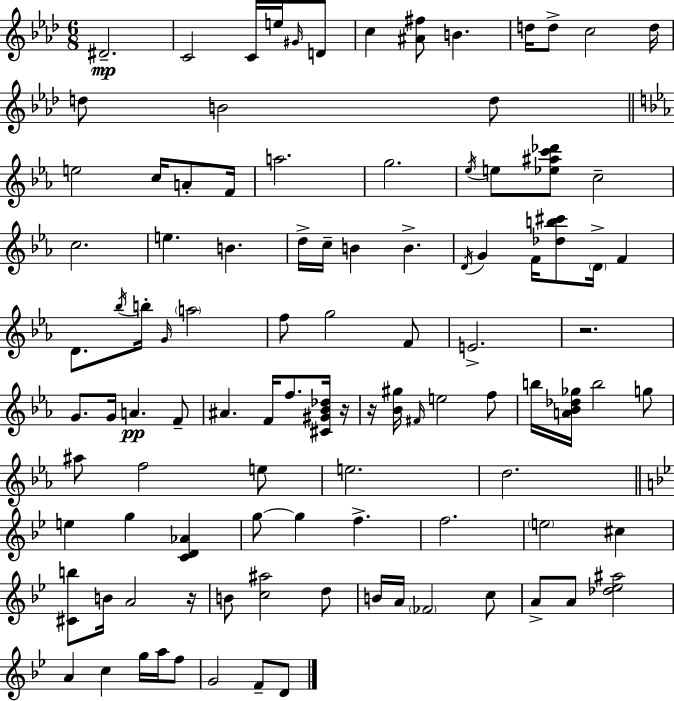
D#4/h. C4/h C4/s E5/s {G#4/s} D4/e C5/q [A#4,F#5]/e B4/q. D5/s D5/e C5/h D5/s D5/e B4/h D5/e E5/h C5/s A4/e F4/s A5/h. G5/h. {Eb5/s} E5/e [Eb5,A#5,C6,Db6]/e C5/h C5/h. E5/q. B4/q. D5/s C5/s B4/q B4/q. {D4/s} G4/q F4/s [Db5,B5,C#6]/e D4/s F4/q D4/e. {Bb5/s} B5/s {G4/s} A5/h F5/e G5/h F4/e E4/h. R/h. G4/e. G4/s A4/q. F4/e A#4/q. F4/s F5/e. [C#4,G#4,Bb4,Db5]/s R/s R/s [Bb4,G#5]/s {F#4/s} E5/h F5/e B5/s [A4,Bb4,Db5,Gb5]/s B5/h G5/e A#5/e F5/h E5/e E5/h. D5/h. E5/q G5/q [C4,D4,Ab4]/q G5/e G5/q F5/q. F5/h. E5/h C#5/q [C#4,B5]/e B4/s A4/h R/s B4/e [C5,A#5]/h D5/e B4/s A4/s Fb4/h C5/e A4/e A4/e [Db5,Eb5,A#5]/h A4/q C5/q G5/s A5/s F5/e G4/h F4/e D4/e